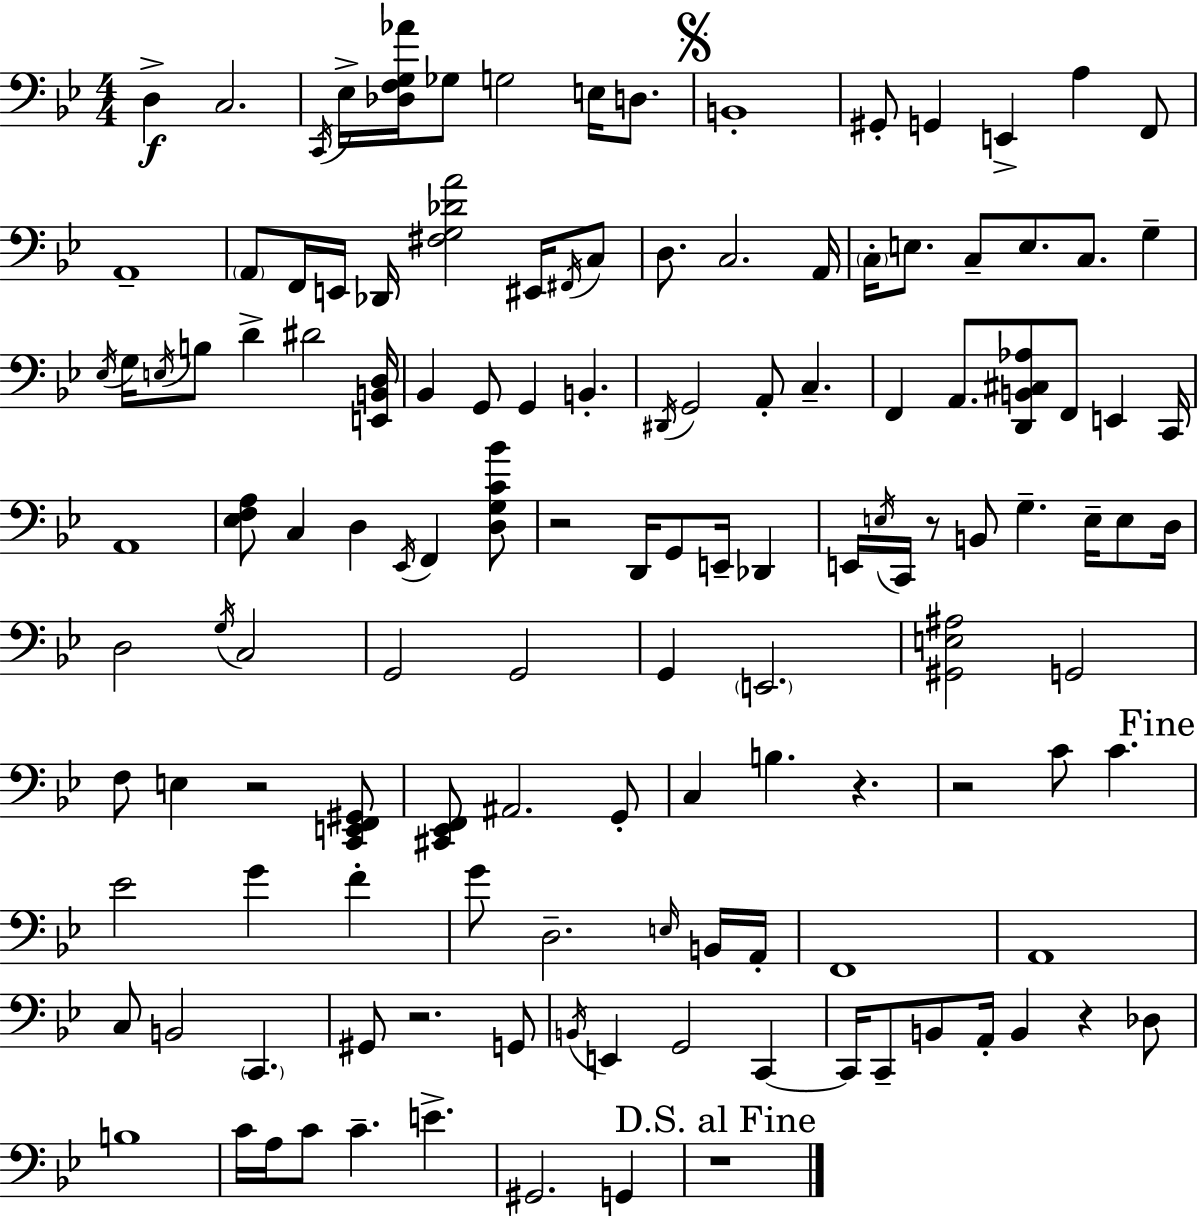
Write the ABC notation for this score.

X:1
T:
M:4/4
L:1/8
K:Bb clef=bass
!f!!accent!D,2 C,6 | {/C,,/2} !accent!E,/2 [_D,F,G,_A]/2 _G, =G,4 =E,/2 =D,3/2 !segno!| .=B,,8 | .^G,, =G,,2 !accent!=E,,2 A,2 F,, |
!tenuto!A,,8 | A,, F,,/2 =E,,/2 _D,,/2 [^F,G,_DA]4 ^E,,/2 {/^F,,/2} C, | D,3/2 C,6 A,,/2 | .C,/2 =E,3/2 !tenuto!C, =E,3/2 C,3/2 !tenuto!G,2 |
{/E,/2} G,/2 {/=E,/2} =B, !accent!D2 ^D4 [=E,,=B,,=D,]/2 | B,,2 G,, G,,2 .=B,,3 | {/^D,,/2} G,,4 .A,, !tenuto!C,3 | F,,2 A,,3/2 [D,,=B,,^C,_A,] F,, =E,,2 =C,,/2 |
A,,8 | [E,F,A,] C,2 D,2 {/E,,/2} F,,2 [D,G,CB] | z4 D,,/2 G,, !tenuto!=E,,/2 _D,,2 | =E,,/2 {/=E,/2} C,,/2 z =B,, !tenuto!G,3 !tenuto!=E,/2 =E, D,/2 |
D,4 {/G,/2} C,4 | G,,4 G,,4 | G,,2 =E,,6 | [^G,,=E,^A,]4 =G,,4 |
F, =E,2 z4 [C,,=E,,F,,^G,,] | [^C,,E,,F,,] ^A,,6 .G,, | C,2 =B,3 z3 | z4 C C3 "^Fine"|
E4 G2 .F2 | G !tenuto!D,6 {=E,/2} =B,,/2 .A,,/2 | F,,8 | A,,8 |
C, =B,,4 C,,3 | ^G,, z6 =G,, | {/=B,,/2} =E,,2 G,,4 C,,2- | C,,/2 !tenuto!C,, =B,, .A,,/2 =B,,2 z2 _D, |
=B,8 | C/2 A,/2 C !tenuto!C3 !accent!=E3 | ^G,,6 =G,,2 | z8 "^D.S. al Fine"|]